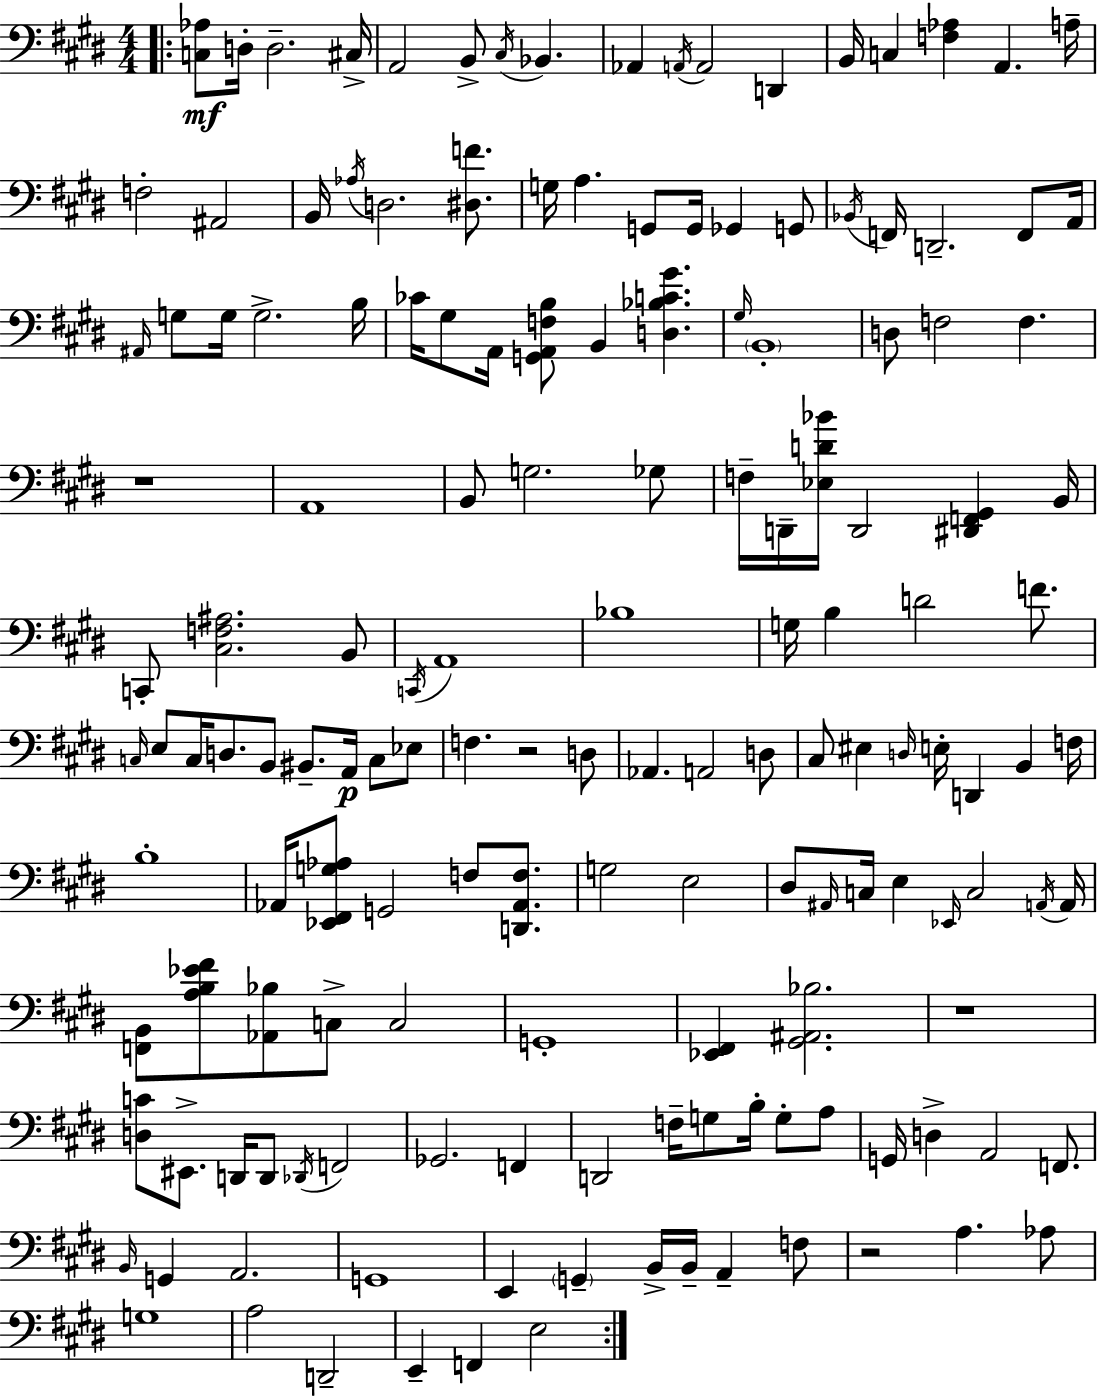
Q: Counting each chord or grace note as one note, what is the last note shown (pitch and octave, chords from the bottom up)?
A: E3